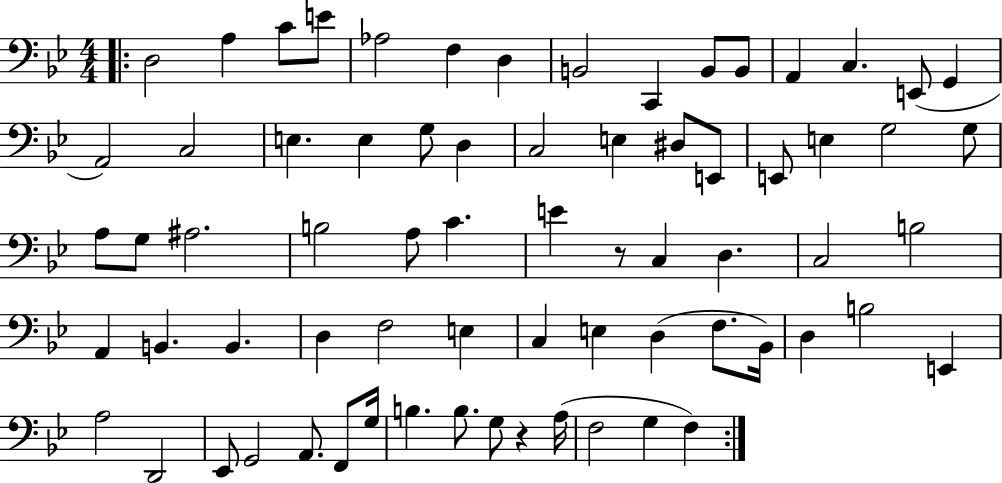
{
  \clef bass
  \numericTimeSignature
  \time 4/4
  \key bes \major
  \repeat volta 2 { \bar ".|:" d2 a4 c'8 e'8 | aes2 f4 d4 | b,2 c,4 b,8 b,8 | a,4 c4. e,8( g,4 | \break a,2) c2 | e4. e4 g8 d4 | c2 e4 dis8 e,8 | e,8 e4 g2 g8 | \break a8 g8 ais2. | b2 a8 c'4. | e'4 r8 c4 d4. | c2 b2 | \break a,4 b,4. b,4. | d4 f2 e4 | c4 e4 d4( f8. bes,16) | d4 b2 e,4 | \break a2 d,2 | ees,8 g,2 a,8. f,8 g16 | b4. b8. g8 r4 a16( | f2 g4 f4) | \break }
}